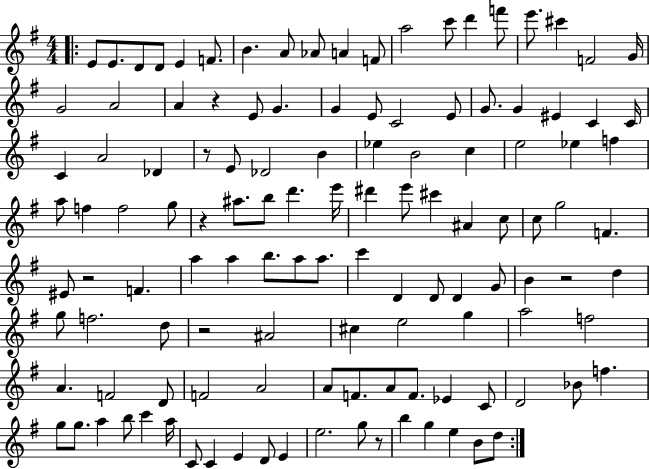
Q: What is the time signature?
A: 4/4